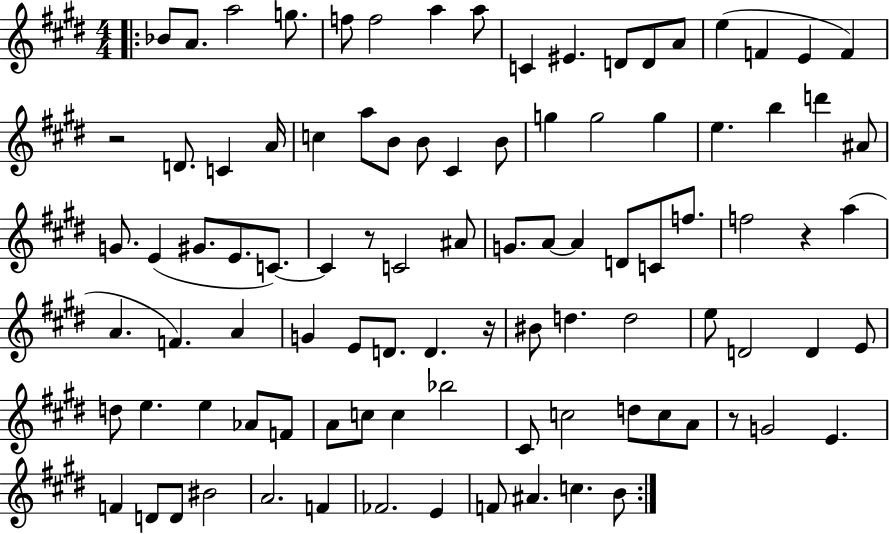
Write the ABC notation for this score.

X:1
T:
M:4/4
L:1/8
K:E
|: _B A3/2 a4 =g3/2 | =f =f4 a2 a | =C2 ^E3 =D =D A | (e2 =F2 E2 =F2) |
z4 =D3/2 =C2 A/2 | =c2 a B B ^C2 B | =g2 =g4 =g2 | e3 b2 =d'2 ^A |
=G3/2 (E2 ^G3/2 E3/2 =C3/2-) | =C2 z =C4 ^A | =G3/2 A- A2 =D =C =f3/2 | =f4 z2 (a2 |
A3 =F3) A2 | =G2 E =D3/2 =D3 z/2 | ^B =d3 =d4 | e =D4 =D2 E |
=d e3 e2 _A =F | A =c =c2 _b4 | C =c4 =d =c A | z =G4 E3 |
=F2 =D =D ^B4 | A6 =F2 | _F6 E2 | =F ^A3 =c3 B :|